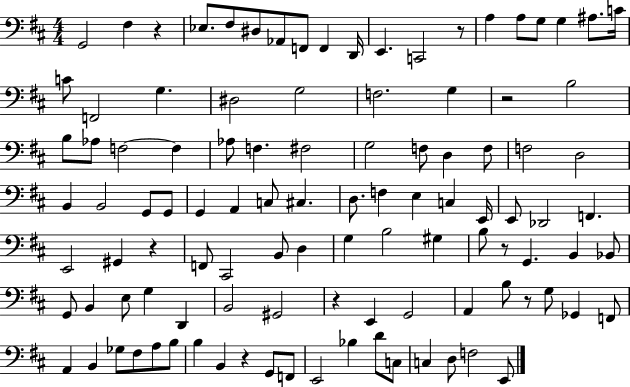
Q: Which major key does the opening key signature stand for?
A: D major